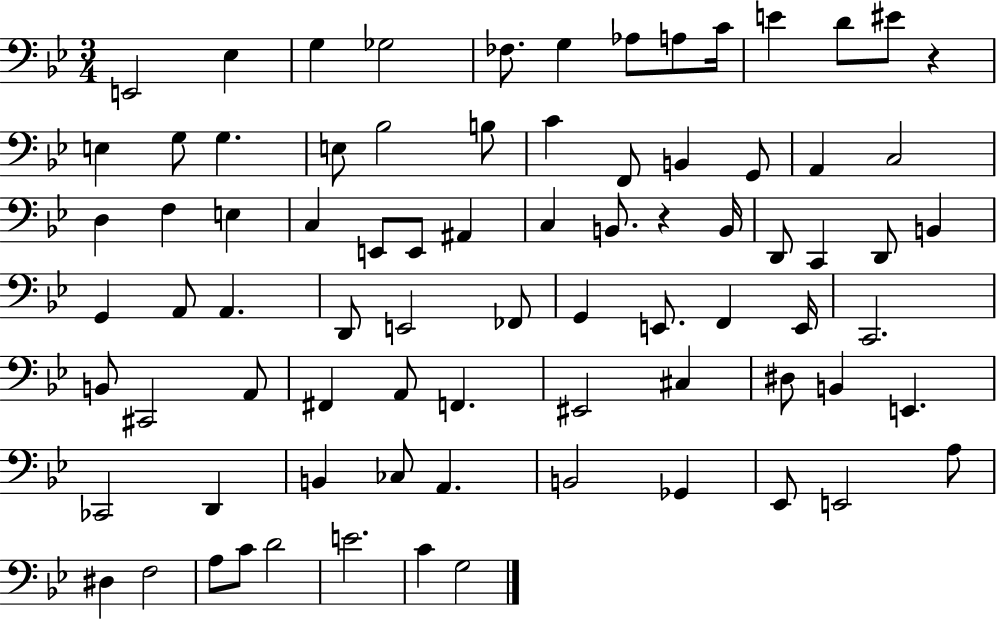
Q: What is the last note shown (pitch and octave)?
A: G3